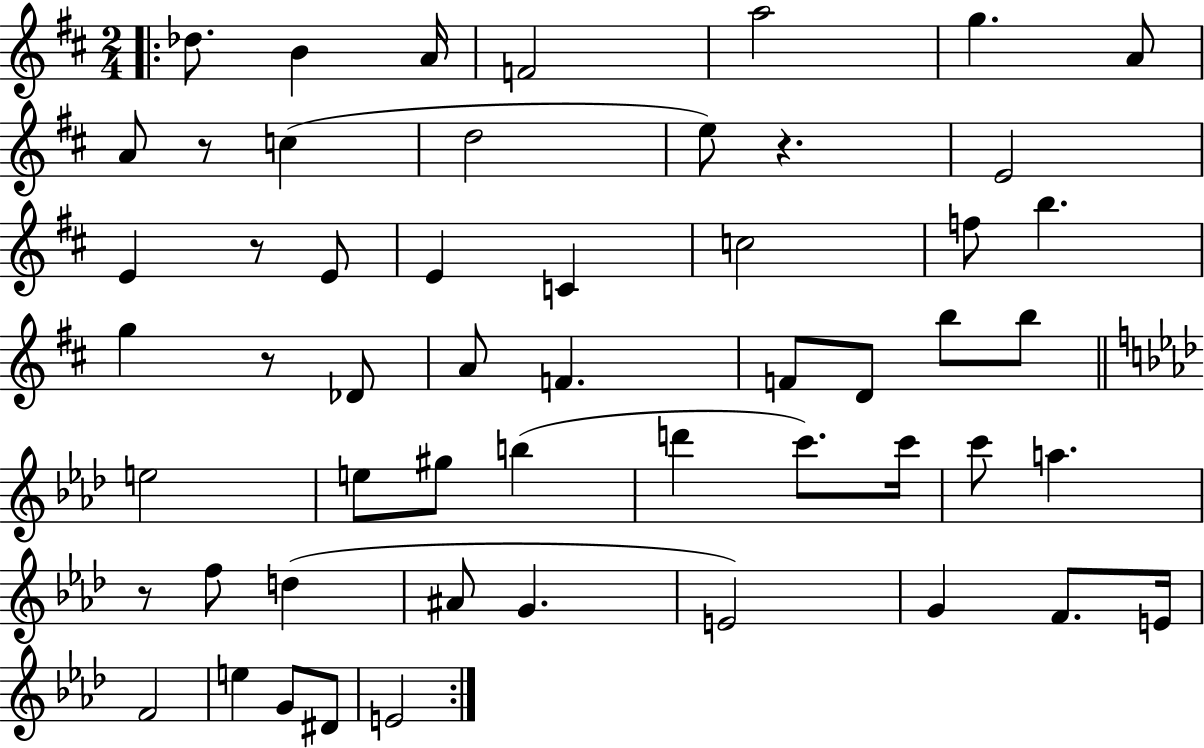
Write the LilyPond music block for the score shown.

{
  \clef treble
  \numericTimeSignature
  \time 2/4
  \key d \major
  \repeat volta 2 { \bar ".|:" des''8. b'4 a'16 | f'2 | a''2 | g''4. a'8 | \break a'8 r8 c''4( | d''2 | e''8) r4. | e'2 | \break e'4 r8 e'8 | e'4 c'4 | c''2 | f''8 b''4. | \break g''4 r8 des'8 | a'8 f'4. | f'8 d'8 b''8 b''8 | \bar "||" \break \key aes \major e''2 | e''8 gis''8 b''4( | d'''4 c'''8.) c'''16 | c'''8 a''4. | \break r8 f''8 d''4( | ais'8 g'4. | e'2) | g'4 f'8. e'16 | \break f'2 | e''4 g'8 dis'8 | e'2 | }
}